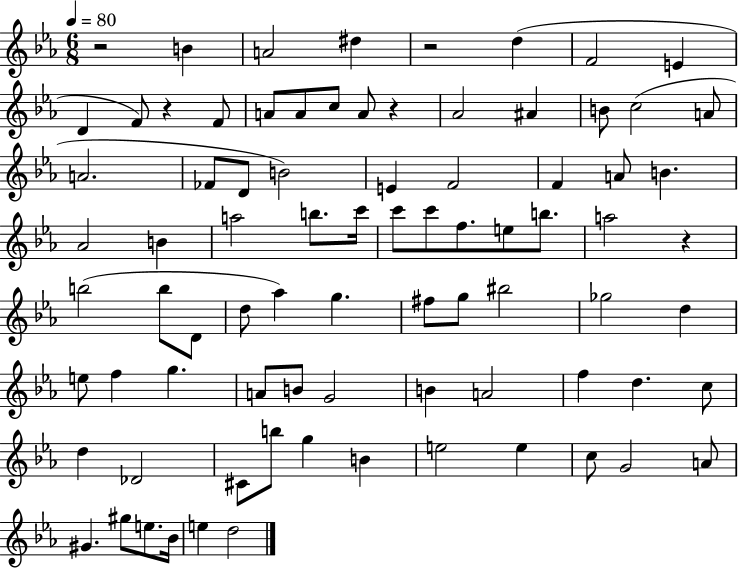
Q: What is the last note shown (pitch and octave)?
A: D5